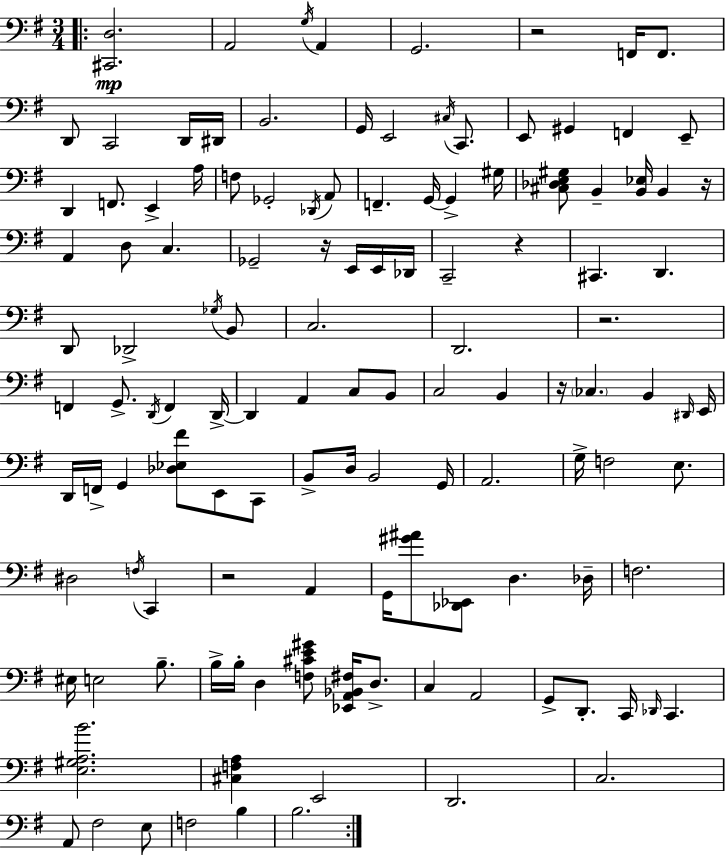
{
  \clef bass
  \numericTimeSignature
  \time 3/4
  \key g \major
  \repeat volta 2 { \bar ".|:" <cis, d>2.\mp | a,2 \acciaccatura { g16 } a,4 | g,2. | r2 f,16 f,8. | \break d,8 c,2 d,16 dis,16 | b,2. | g,16 e,2 \acciaccatura { cis16 } c,8. | e,8 gis,4 f,4 e,8-- | \break d,4 f,8. e,4-> a16 | f8 ges,2-. \acciaccatura { des,16 } a,8 | f,4.-- g,16~ g,4-> gis16 | <cis des e gis>8 b,4-- <b, ees>16 b,4 r16 | \break a,4 d8 c4. | ges,2-- r16 e,16 e,16 des,16 | c,2-- r4 | cis,4. d,4. | \break d,8 des,2-> \acciaccatura { ges16 } b,8 | c2. | d,2. | r2. | \break f,4 g,8.-> \acciaccatura { d,16 } f,4 d,16->~ | d,4 a,4 c8 b,8 | c2 b,4 | r16 \parenthesize ces4. b,4 \grace { dis,16 } e,16 | \break d,16 f,16-> g,4 <des ees fis'>8 e,8 c,8 | b,8-> d16 b,2 g,16 | a,2. | g16-> f2 e8. | \break dis2 \acciaccatura { f16 } c,4 | r2 a,4 | g,16 <gis' ais'>8 <des, ees,>8 d4. des16-- | f2. | \break eis16 e2 b8.-- | b16-> b16-. d4 <f cis' e' gis'>8 <ees, a, bes, fis>16 d8.-> | c4 a,2 | g,8-> d,8.-. c,16 \grace { des,16 } c,4. | \break <e gis a b'>2. | <cis f a>4 e,2 | d,2. | c2. | \break a,8 fis2 e8 | f2 b4 | b2. | }
}